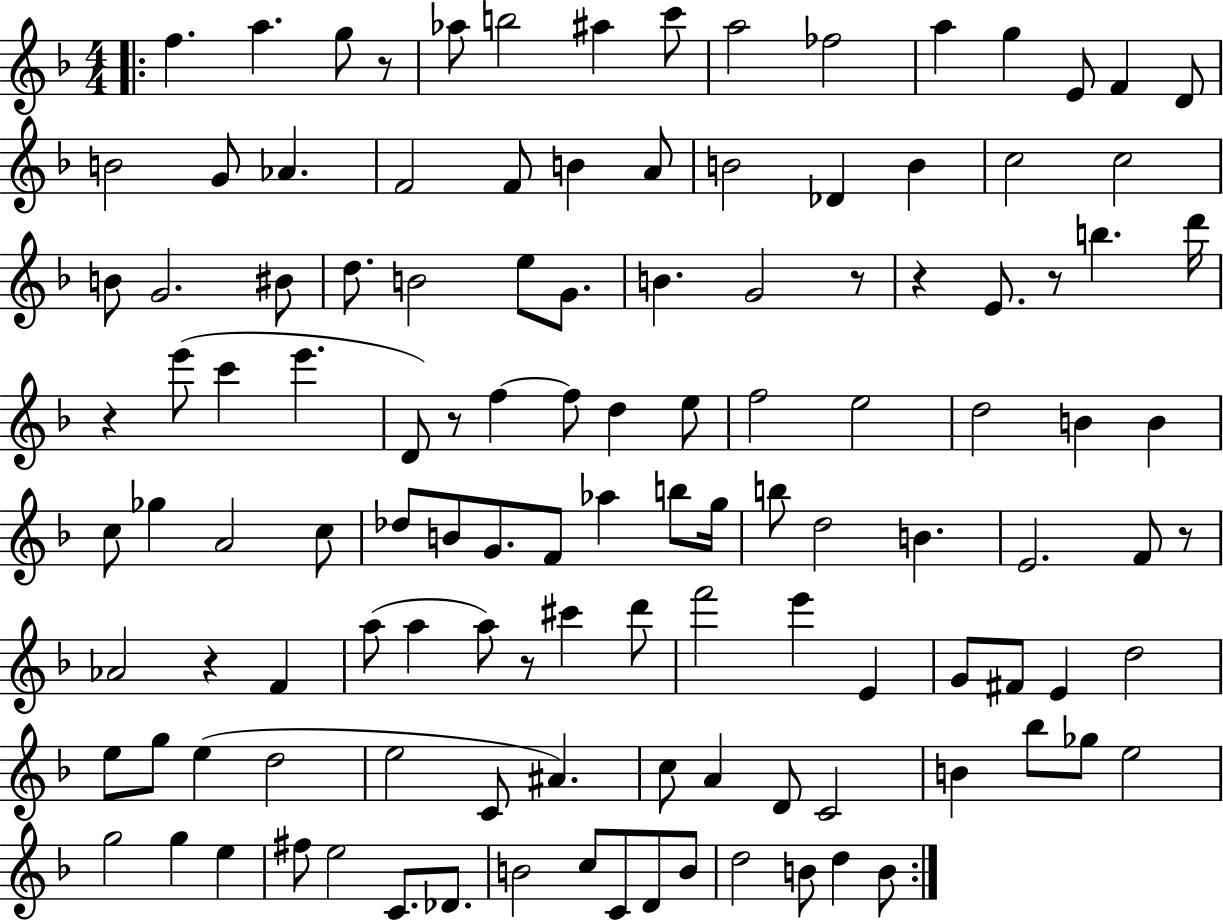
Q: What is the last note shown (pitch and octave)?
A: B4